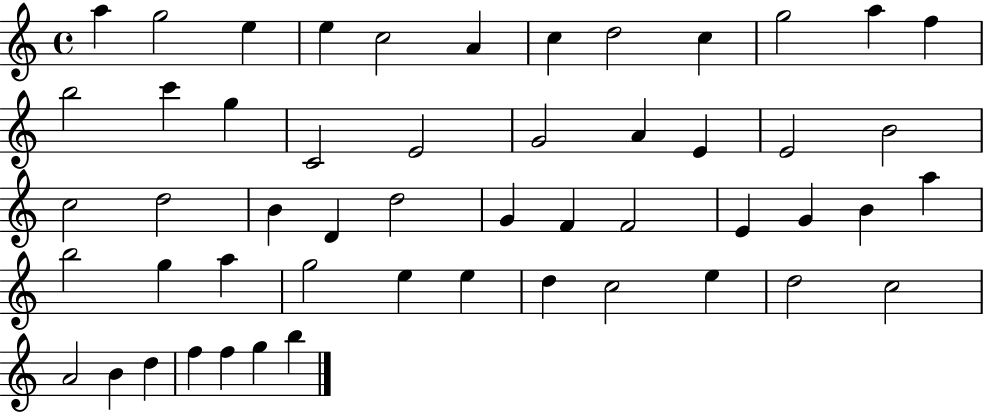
A5/q G5/h E5/q E5/q C5/h A4/q C5/q D5/h C5/q G5/h A5/q F5/q B5/h C6/q G5/q C4/h E4/h G4/h A4/q E4/q E4/h B4/h C5/h D5/h B4/q D4/q D5/h G4/q F4/q F4/h E4/q G4/q B4/q A5/q B5/h G5/q A5/q G5/h E5/q E5/q D5/q C5/h E5/q D5/h C5/h A4/h B4/q D5/q F5/q F5/q G5/q B5/q